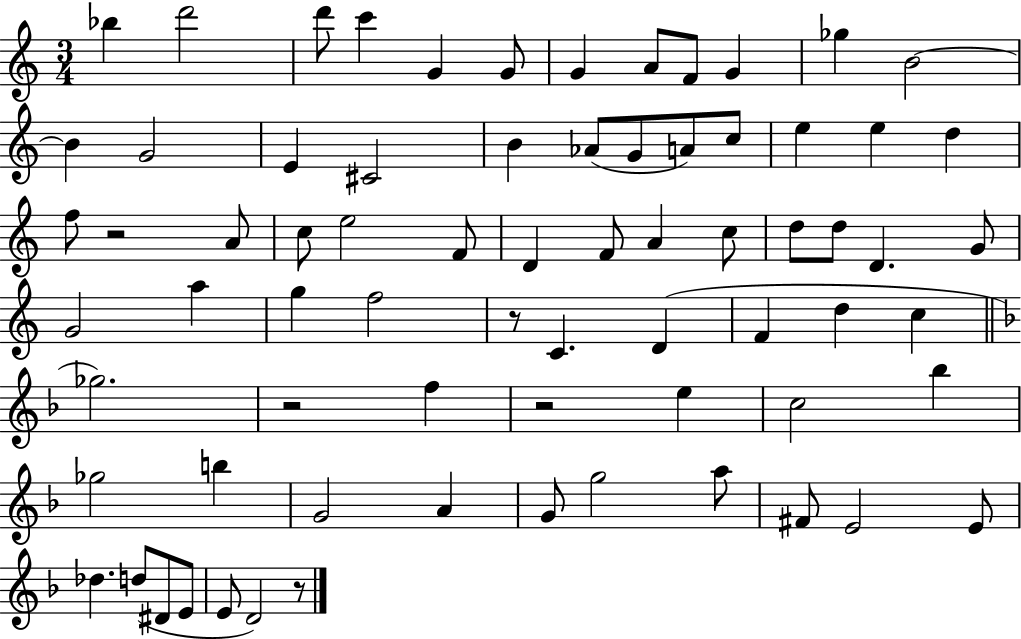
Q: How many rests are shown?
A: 5